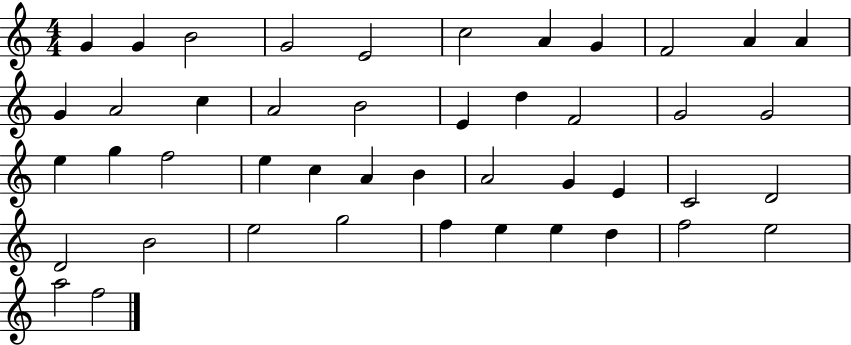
G4/q G4/q B4/h G4/h E4/h C5/h A4/q G4/q F4/h A4/q A4/q G4/q A4/h C5/q A4/h B4/h E4/q D5/q F4/h G4/h G4/h E5/q G5/q F5/h E5/q C5/q A4/q B4/q A4/h G4/q E4/q C4/h D4/h D4/h B4/h E5/h G5/h F5/q E5/q E5/q D5/q F5/h E5/h A5/h F5/h